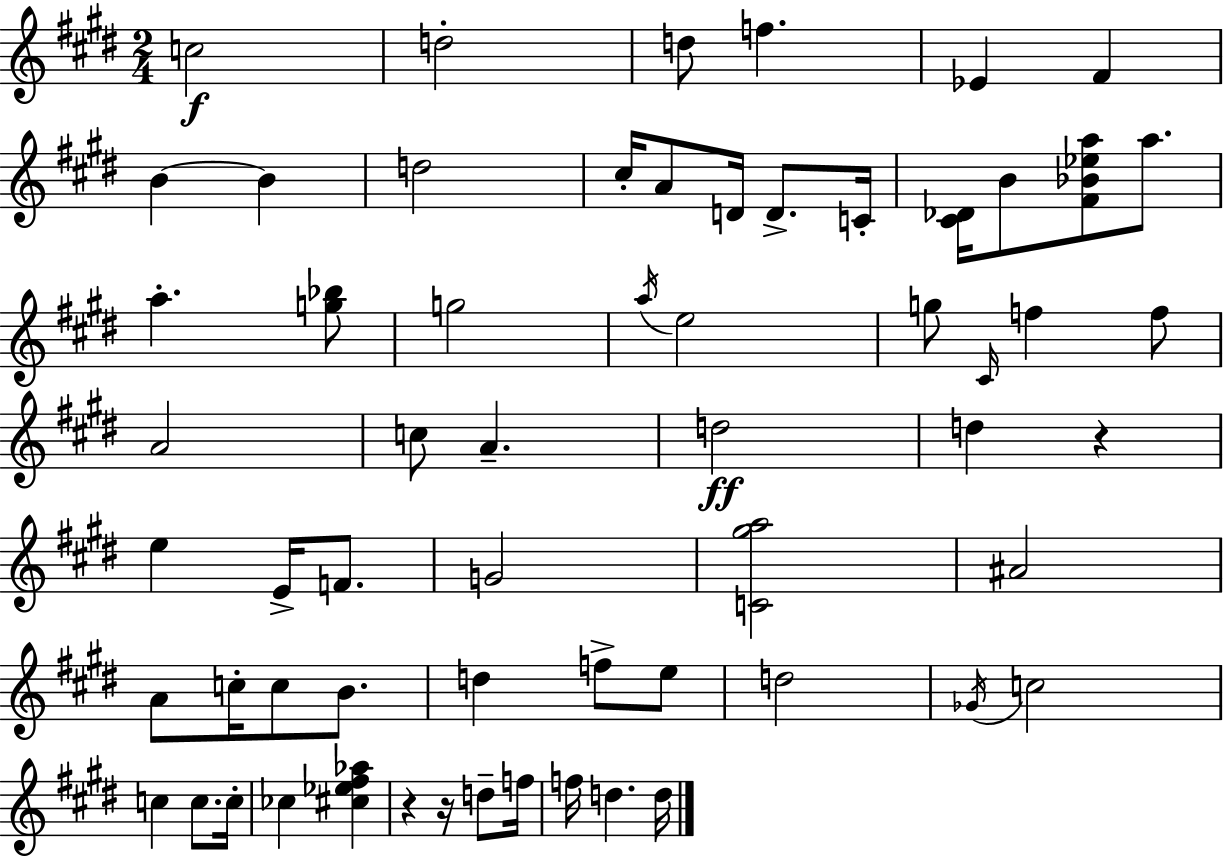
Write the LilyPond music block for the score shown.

{
  \clef treble
  \numericTimeSignature
  \time 2/4
  \key e \major
  c''2\f | d''2-. | d''8 f''4. | ees'4 fis'4 | \break b'4~ b'4 | d''2 | cis''16-. a'8 d'16 d'8.-> c'16-. | <cis' des'>16 b'8 <fis' bes' ees'' a''>8 a''8. | \break a''4.-. <g'' bes''>8 | g''2 | \acciaccatura { a''16 } e''2 | g''8 \grace { cis'16 } f''4 f''8 | \break a'2 | c''8 a'4.-- | d''2\ff | d''4 r4 | \break e''4 e'16-> f'8. | g'2 | <c' gis'' a''>2 | ais'2 | \break a'8 c''16-. c''8 b'8. | d''4 f''8-> e''8 | d''2 | \acciaccatura { ges'16 } c''2 | \break c''4 c''8. c''16-. | ces''4 <cis'' ees'' fis'' aes''>4 | r4 r16 d''8-- f''16 | f''16 d''4. d''16 | \break \bar "|."
}